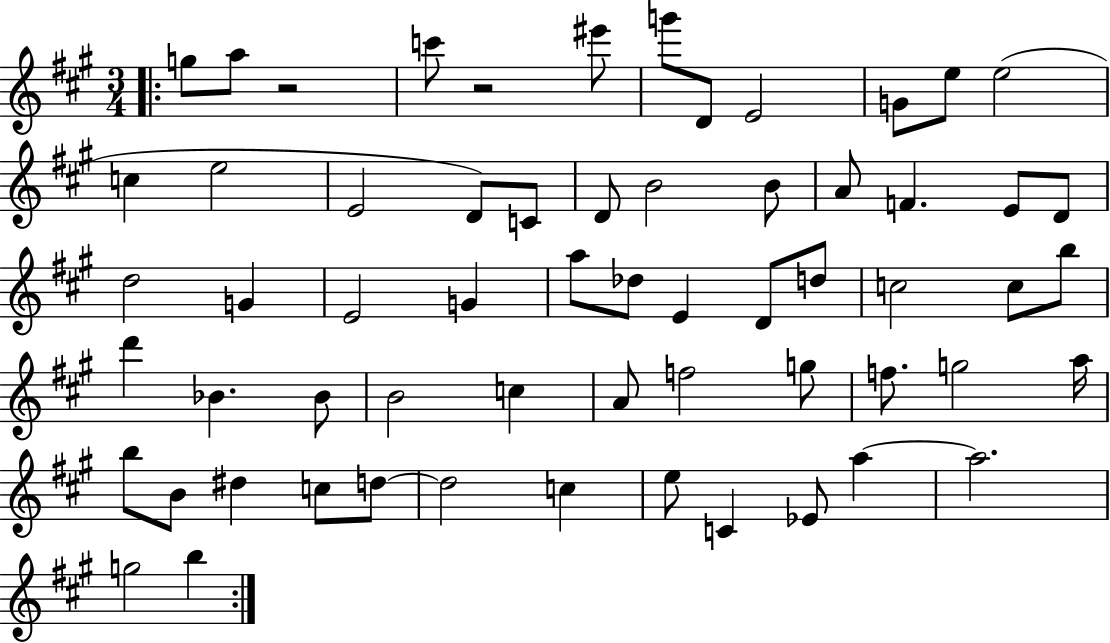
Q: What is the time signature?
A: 3/4